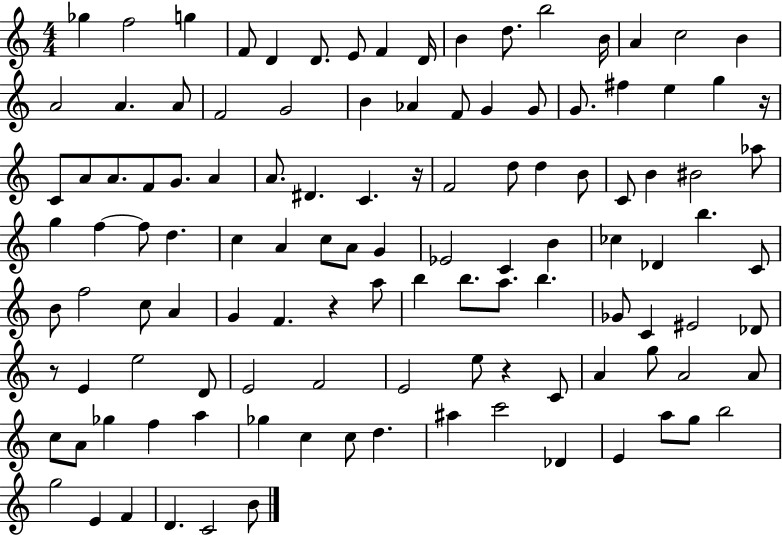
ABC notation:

X:1
T:
M:4/4
L:1/8
K:C
_g2 f4 =g2 | F D2 D3/2 E F2 D/2 | B2 d3/2 b4 B/2 | A2 c4 B2 |
A4 A3 A | F4 G4 | B2 _A2 F G2 G | G3/2 ^f2 e2 g2 z/2 |
C A A3/2 F G3/2 A2 | A3/2 ^D3 C3 z/2 | F4 d d2 B | C B2 ^B4 _a |
g2 f2- f d3 | c2 A2 c A G2 | _E4 C2 B2 | _c2 _D2 b3 =C |
B f4 c A2 | G2 F3 z2 a | b2 b3/2 a3/2 b3 | _G C2 ^E4 _D |
z E2 e4 D | E4 F4 | E4 e z2 C | A2 g A4 A |
c A _g2 f2 a2 | _g2 c2 c d3 | ^a2 c'4 _D2 | E2 a g b4 |
g4 E2 F2 | D3 C4 B |]